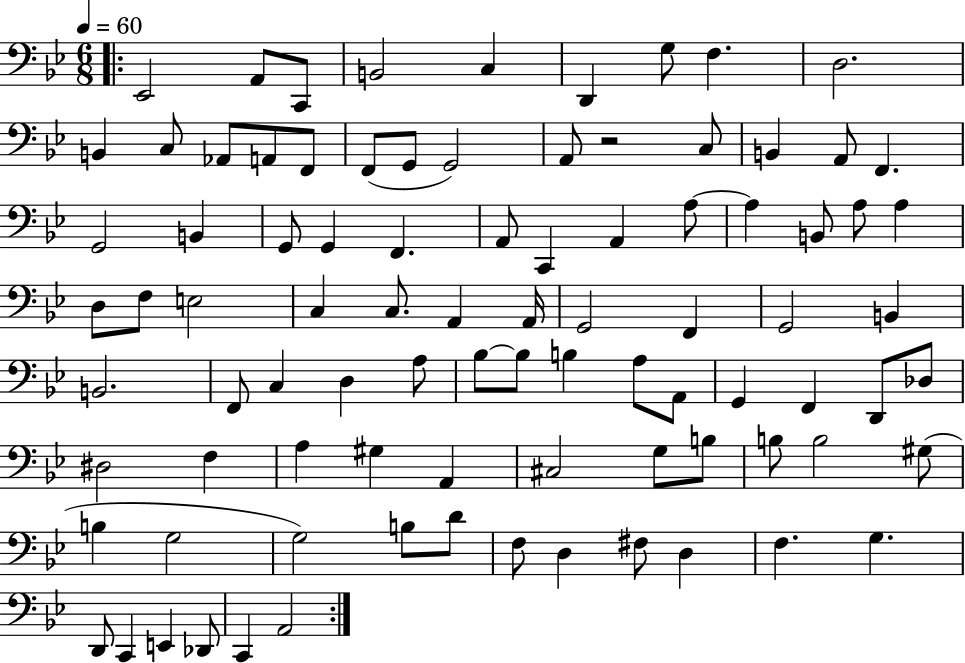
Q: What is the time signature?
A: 6/8